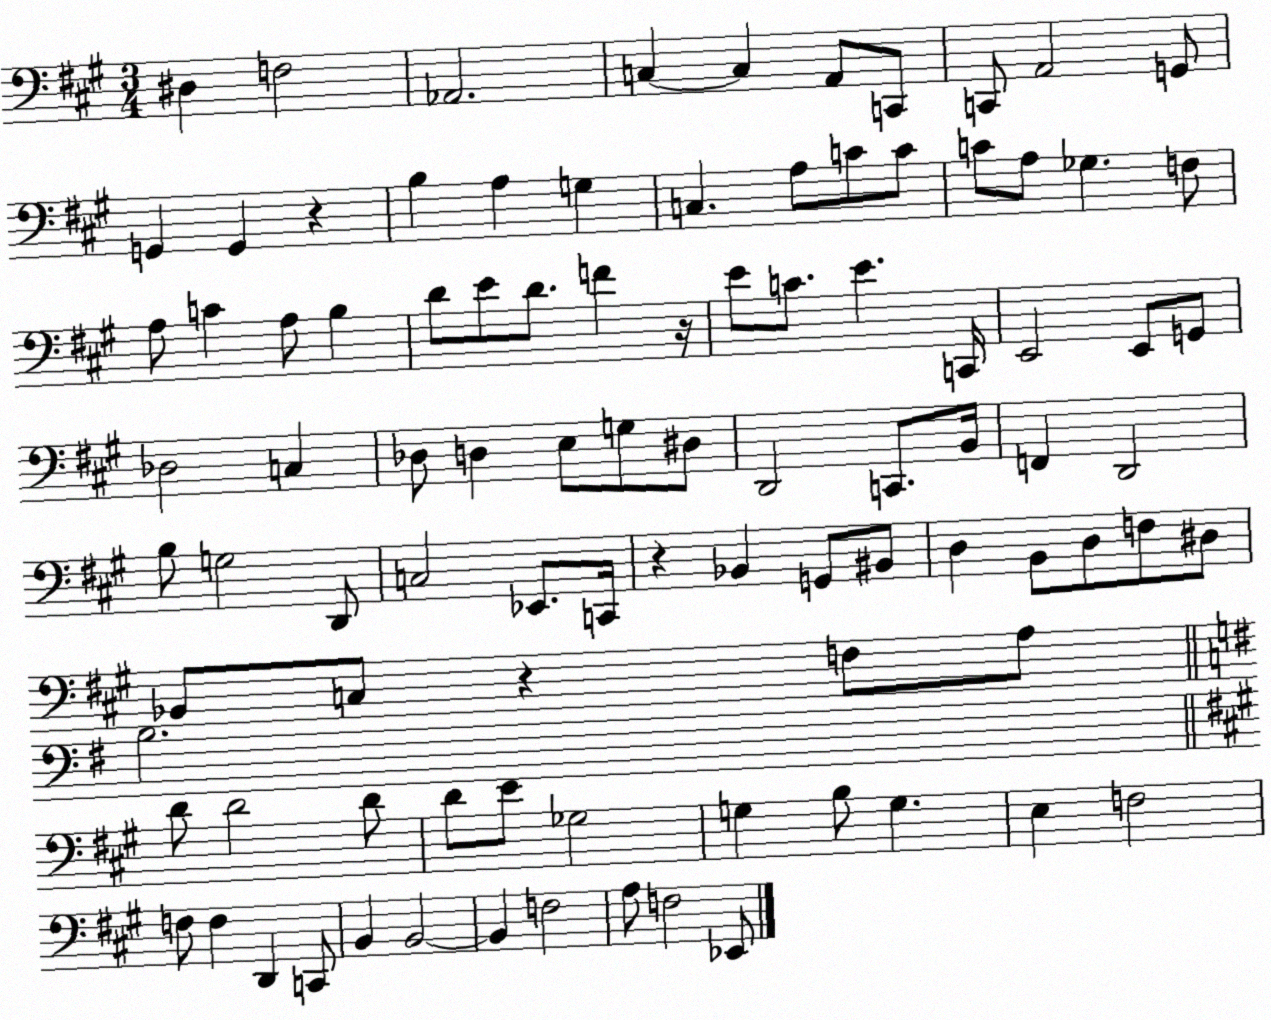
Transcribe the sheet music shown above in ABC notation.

X:1
T:
M:3/4
L:1/8
K:A clef=bass
^D,2 =F,4 | _A,,6 | =C,2- =C,2 A,, =C,, | =C,, A,,4 =G,, |
=G,,2 =G,,2 z2 | B,2 A,2 =G,2 | =C,3 A, =C =C | =C A, _G,3 =F, |
A, =C2 A, B,2 | D E D3/2 =F2 z/2 | E =C3/2 E3 =C,,/2 | E,,4 E,, =G,, |
_D,4 =C,2 | _D, =D,2 E, =G, ^D, | D,,4 =C,,3/2 B,,/2 | =F,,2 D,,4 |
B, =G,4 D,, | =C,4 _E,,3/2 =C,,/2 | z2 _B,,2 =G,, ^B,, | D,2 B,, D, =F, ^D, |
_B,, =C, z2 =F, A, ||
K:Em clef=bass
B,6 ||
K:A clef=bass
D D4 D | D E _G,4 | =G,2 B, =G,3 | E,2 =F,4 |
=F, =F,2 D,,2 =C,, | B,,2 B,,4- | B,,2 =F,4 | A, =F,4 _E,, |]